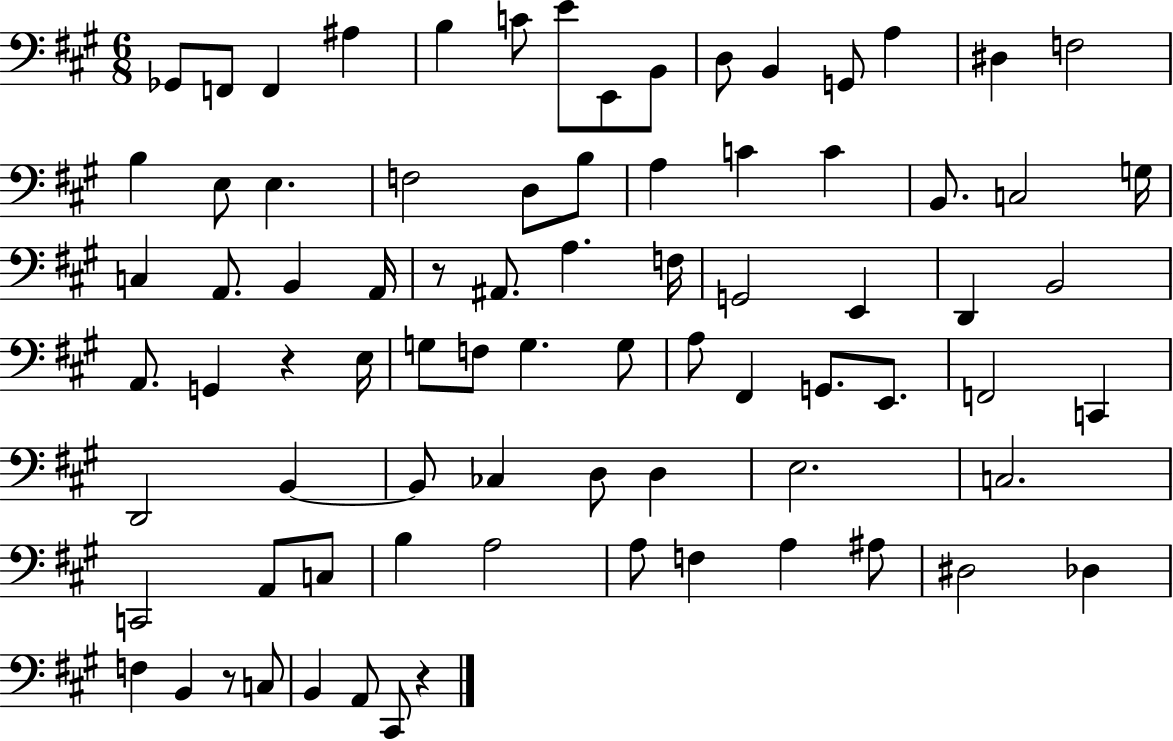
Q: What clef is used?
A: bass